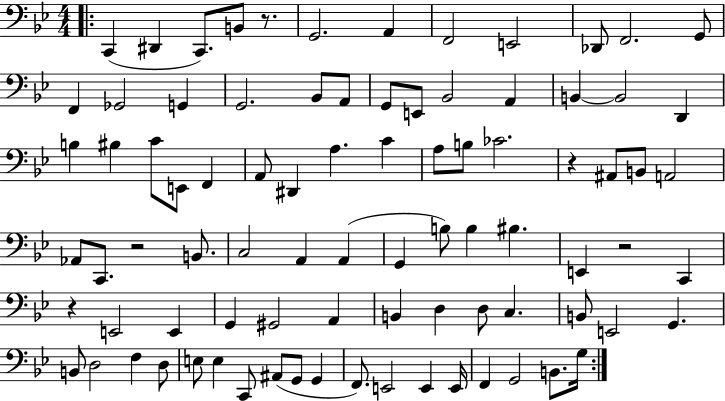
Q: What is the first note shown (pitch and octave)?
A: C2